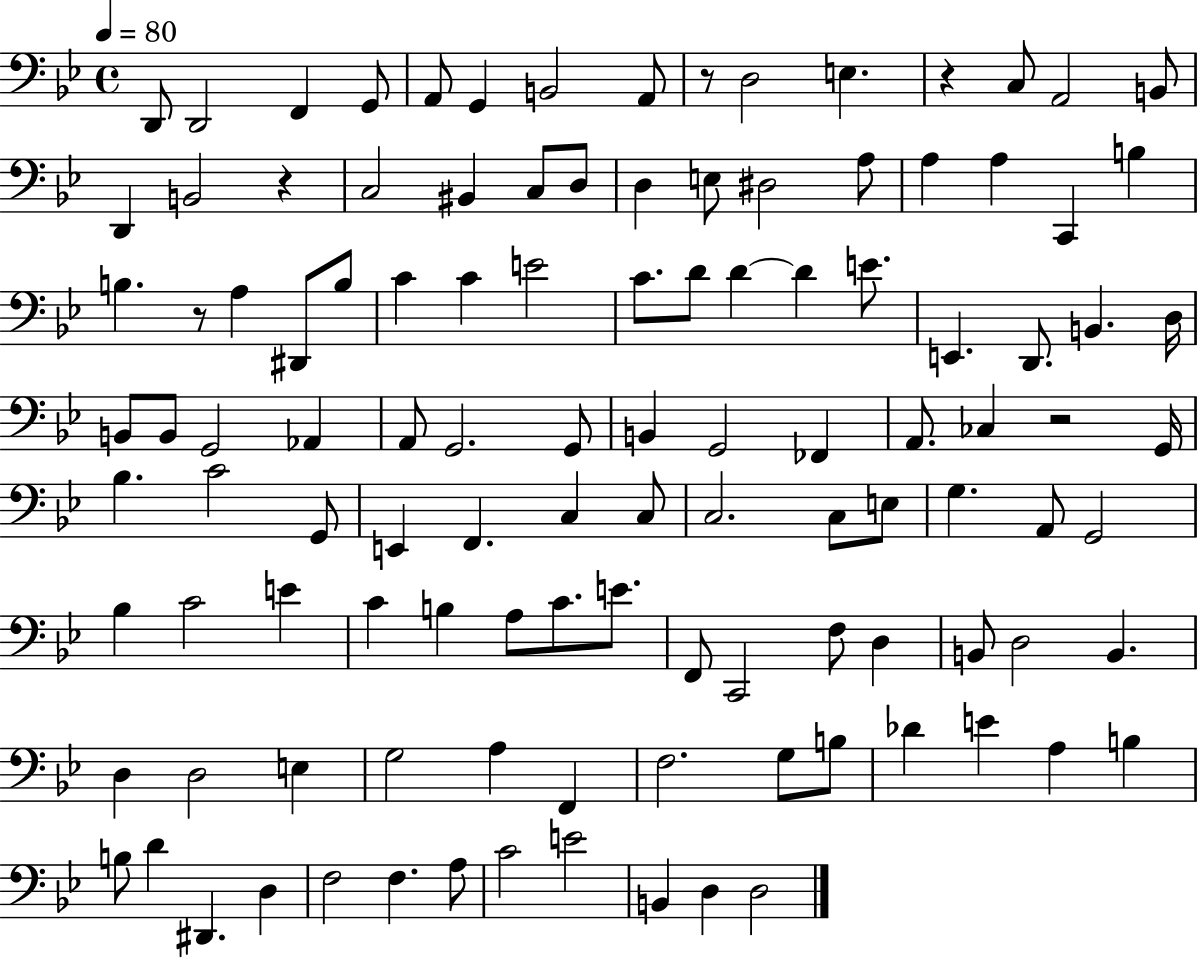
{
  \clef bass
  \time 4/4
  \defaultTimeSignature
  \key bes \major
  \tempo 4 = 80
  d,8 d,2 f,4 g,8 | a,8 g,4 b,2 a,8 | r8 d2 e4. | r4 c8 a,2 b,8 | \break d,4 b,2 r4 | c2 bis,4 c8 d8 | d4 e8 dis2 a8 | a4 a4 c,4 b4 | \break b4. r8 a4 dis,8 b8 | c'4 c'4 e'2 | c'8. d'8 d'4~ d'4 e'8. | e,4. d,8. b,4. d16 | \break b,8 b,8 g,2 aes,4 | a,8 g,2. g,8 | b,4 g,2 fes,4 | a,8. ces4 r2 g,16 | \break bes4. c'2 g,8 | e,4 f,4. c4 c8 | c2. c8 e8 | g4. a,8 g,2 | \break bes4 c'2 e'4 | c'4 b4 a8 c'8. e'8. | f,8 c,2 f8 d4 | b,8 d2 b,4. | \break d4 d2 e4 | g2 a4 f,4 | f2. g8 b8 | des'4 e'4 a4 b4 | \break b8 d'4 dis,4. d4 | f2 f4. a8 | c'2 e'2 | b,4 d4 d2 | \break \bar "|."
}